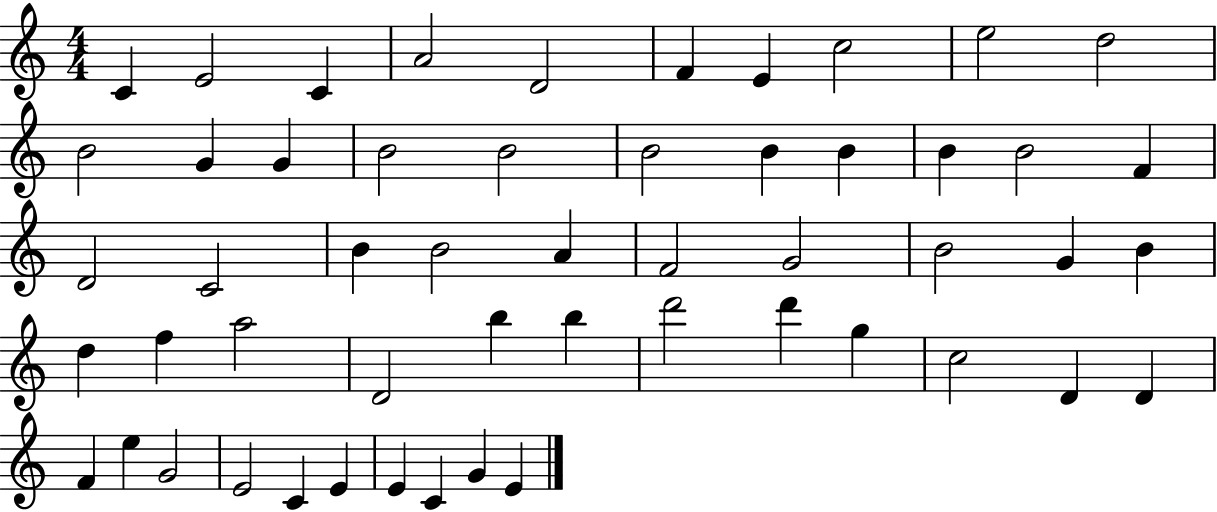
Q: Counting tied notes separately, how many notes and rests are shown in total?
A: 53